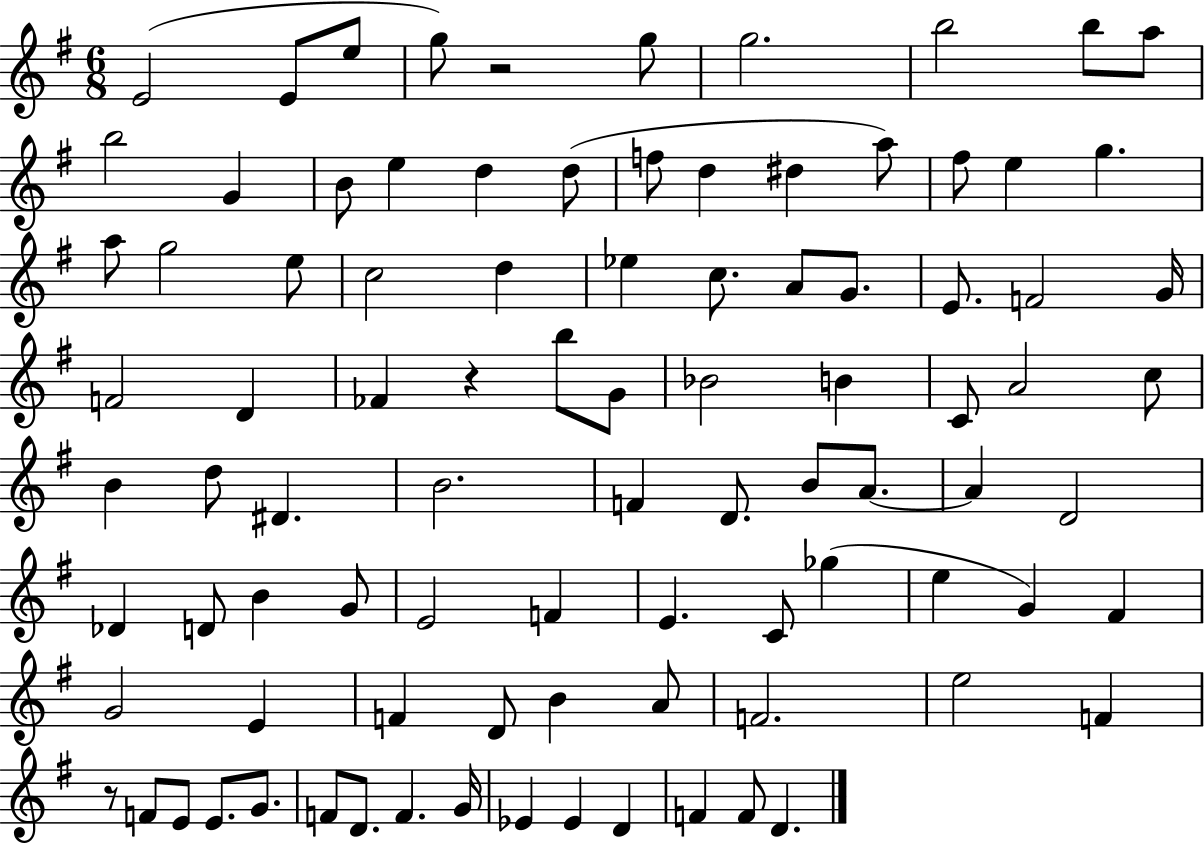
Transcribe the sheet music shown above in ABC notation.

X:1
T:
M:6/8
L:1/8
K:G
(E4 E e | g) z4 g | g6 | b4 b a |
b4 G2 | B e2 d2 (d | =f d2 ^d2 a) | f e2 g3 |
a g4 e | c4 d2 | _e2 c3/2 A G3/2 | E3/2 =F4 G/2 |
=F4 D2 | _F2 z2 b G | _B4 =B2 | C A4 c |
B2 d ^D3 | B6 | =F2 D3/2 B A3/2- | A2 D4 |
_D2 =D B2 G | E4 =F2 | E3 C (_g2 | e2 G2) F2 |
G4 E2 | =F2 D B2 A | =F6 | e4 =F2 |
z =F E E3/2 G3/2 | =F D3/2 =F3 G/2 | _E2 _E2 D2 | =F2 =F D3 |]